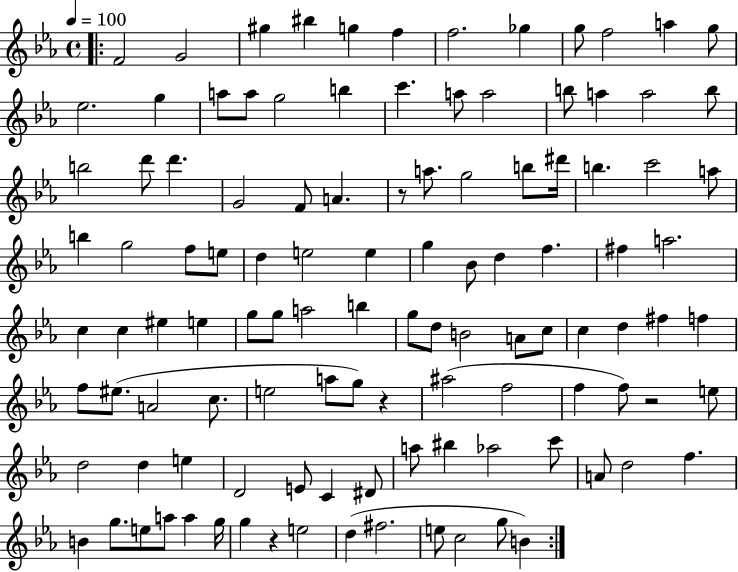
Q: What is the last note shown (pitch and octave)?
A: B4